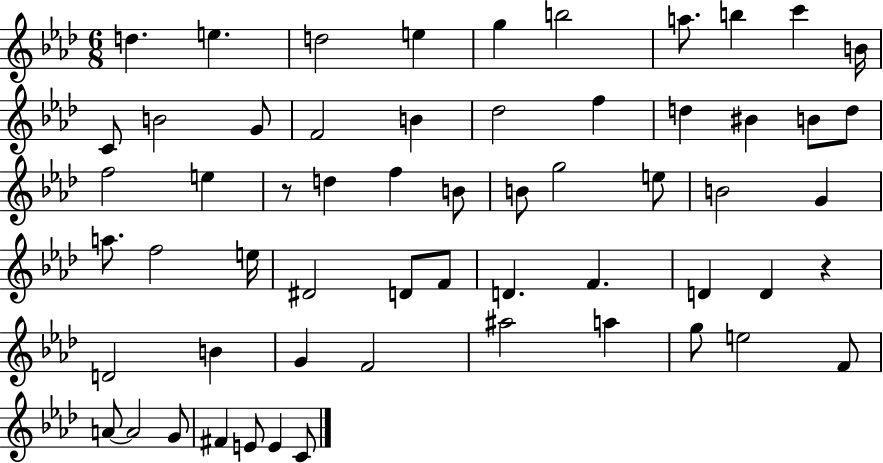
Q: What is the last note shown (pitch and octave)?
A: C4